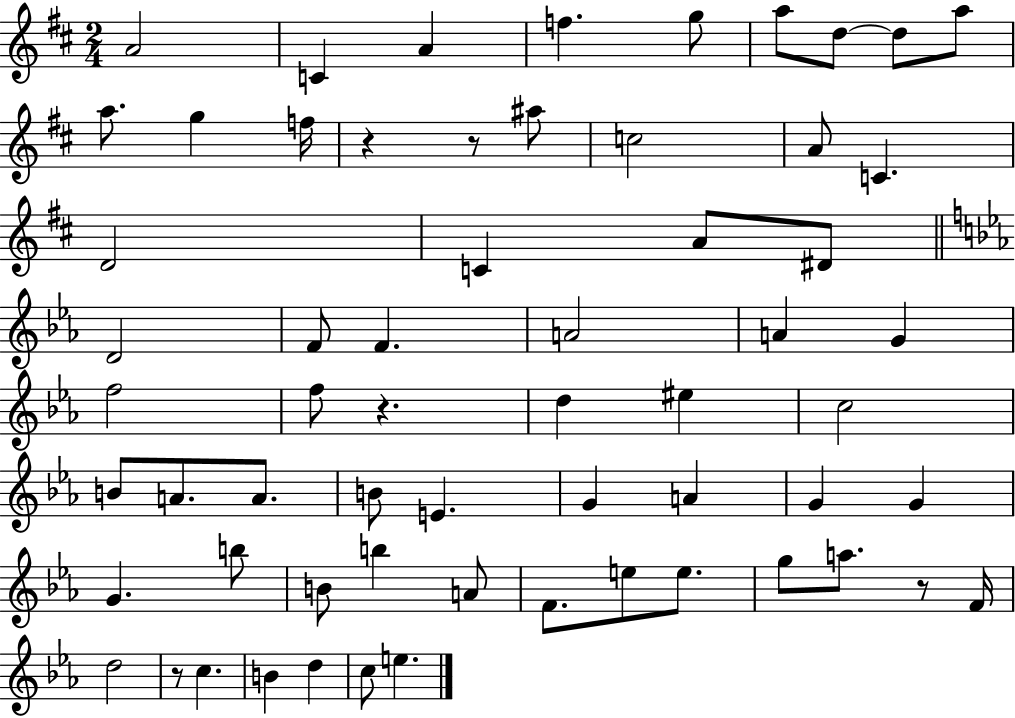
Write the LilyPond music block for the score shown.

{
  \clef treble
  \numericTimeSignature
  \time 2/4
  \key d \major
  a'2 | c'4 a'4 | f''4. g''8 | a''8 d''8~ d''8 a''8 | \break a''8. g''4 f''16 | r4 r8 ais''8 | c''2 | a'8 c'4. | \break d'2 | c'4 a'8 dis'8 | \bar "||" \break \key ees \major d'2 | f'8 f'4. | a'2 | a'4 g'4 | \break f''2 | f''8 r4. | d''4 eis''4 | c''2 | \break b'8 a'8. a'8. | b'8 e'4. | g'4 a'4 | g'4 g'4 | \break g'4. b''8 | b'8 b''4 a'8 | f'8. e''8 e''8. | g''8 a''8. r8 f'16 | \break d''2 | r8 c''4. | b'4 d''4 | c''8 e''4. | \break \bar "|."
}